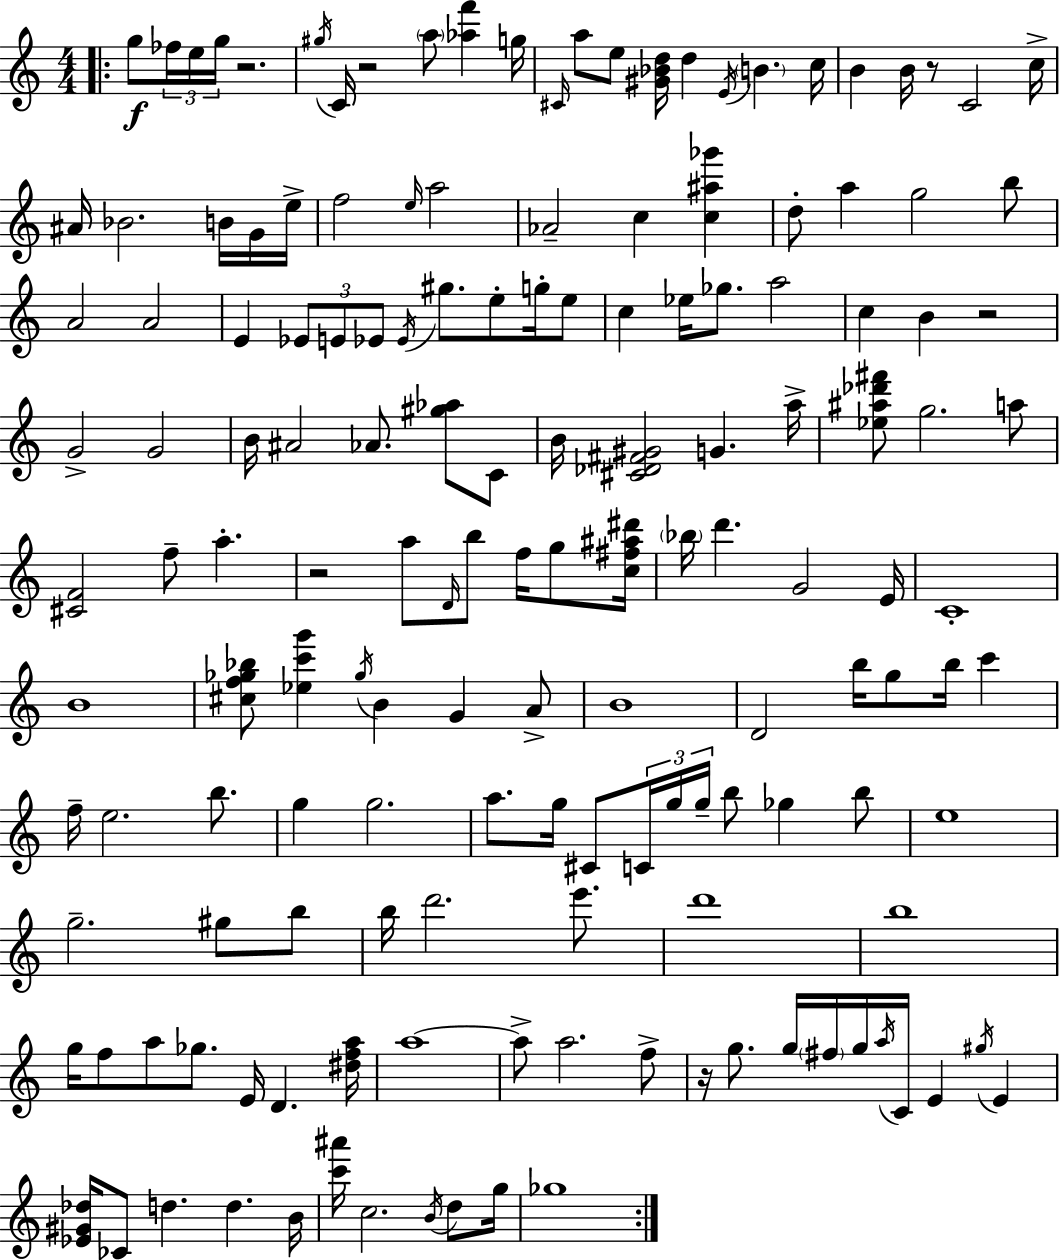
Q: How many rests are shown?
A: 6